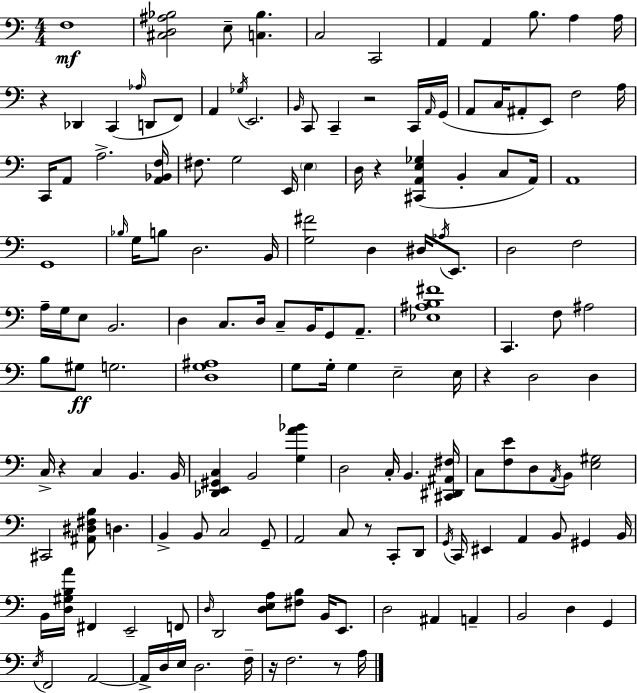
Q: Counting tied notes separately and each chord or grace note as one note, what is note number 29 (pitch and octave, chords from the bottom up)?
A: E2